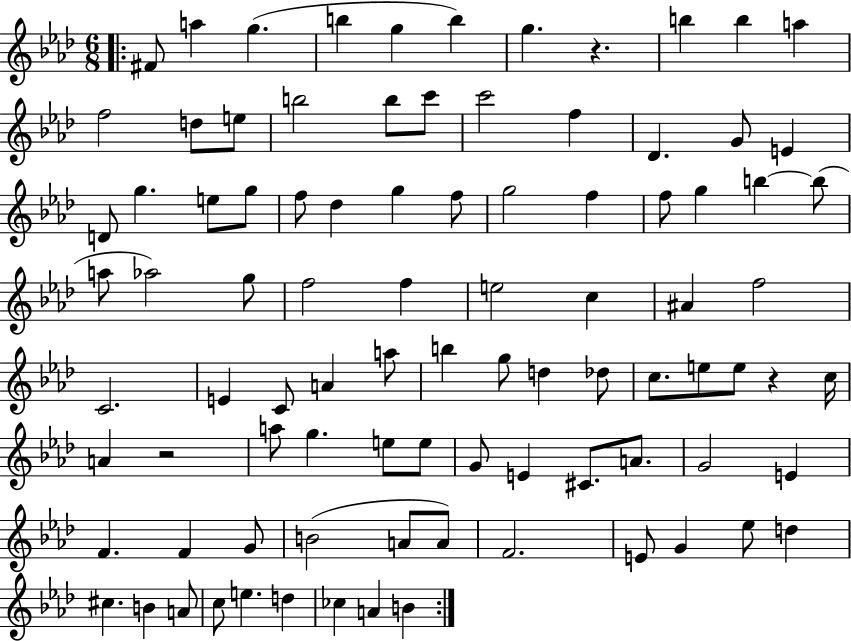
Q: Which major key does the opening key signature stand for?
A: Ab major